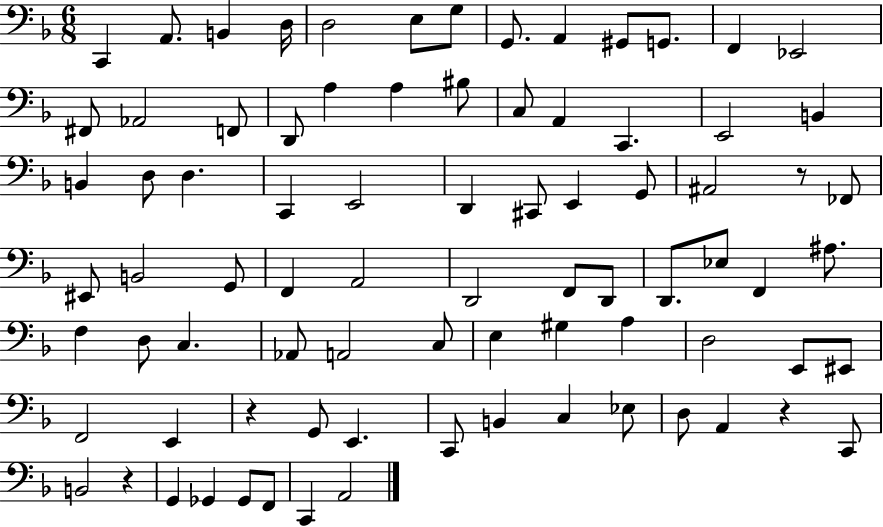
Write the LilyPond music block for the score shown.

{
  \clef bass
  \numericTimeSignature
  \time 6/8
  \key f \major
  c,4 a,8. b,4 d16 | d2 e8 g8 | g,8. a,4 gis,8 g,8. | f,4 ees,2 | \break fis,8 aes,2 f,8 | d,8 a4 a4 bis8 | c8 a,4 c,4. | e,2 b,4 | \break b,4 d8 d4. | c,4 e,2 | d,4 cis,8 e,4 g,8 | ais,2 r8 fes,8 | \break eis,8 b,2 g,8 | f,4 a,2 | d,2 f,8 d,8 | d,8. ees8 f,4 ais8. | \break f4 d8 c4. | aes,8 a,2 c8 | e4 gis4 a4 | d2 e,8 eis,8 | \break f,2 e,4 | r4 g,8 e,4. | c,8 b,4 c4 ees8 | d8 a,4 r4 c,8 | \break b,2 r4 | g,4 ges,4 ges,8 f,8 | c,4 a,2 | \bar "|."
}